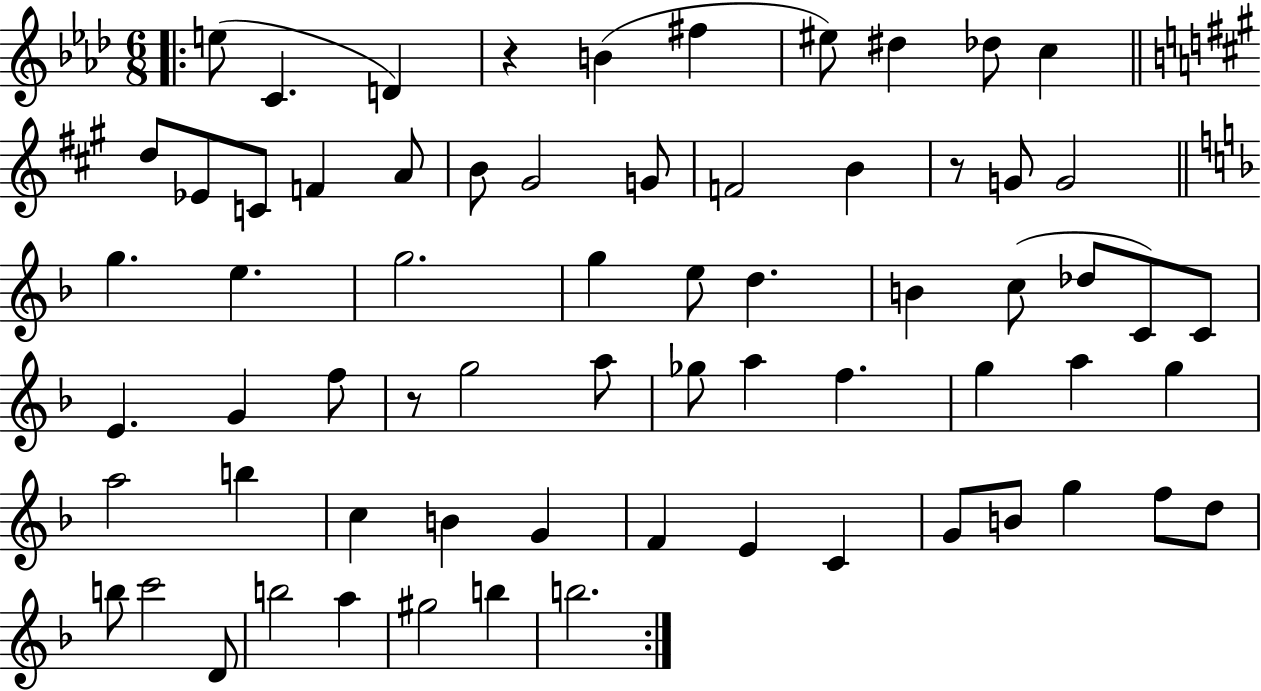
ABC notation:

X:1
T:
M:6/8
L:1/8
K:Ab
|: (=e C3 =D2) | z2 (=B2 ^f2 | ^e) ^d2 _d c2 ||
K:A
d _E =C =F2 A | B G4 =G | =F4 B2 | z =G =G4 ||
K:F
g3 e3 | g6 | g2 e d3 | =B2 (c _d C) C |
E3 G2 f | z g4 a | _g a2 f3 | g2 a2 g2 |
a4 =b2 | c2 =B2 G2 | F2 E2 C2 | G =B g2 f d |
=b c'4 D | =b4 a2 | ^g4 =b2 | =b6 :|